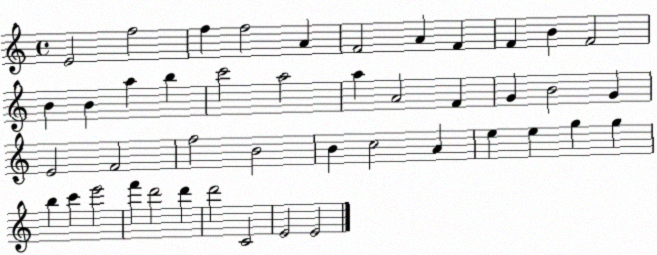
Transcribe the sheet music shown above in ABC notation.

X:1
T:
M:C
L:1/8
K:C
E4 f4 | f2 f4 A2 | F4 A2 F2 | F2 B2 F4 |
B2 B2 a2 b2 | c'4 a4 | a2 A4 F2 | G2 B4 G2 |
E4 F4 | f4 B4 | B2 c4 A2 | e2 e2 g2 g2 |
b2 c'2 e'4 | f'2 d'4 d'2 | d'4 C4 | E4 E4 |]